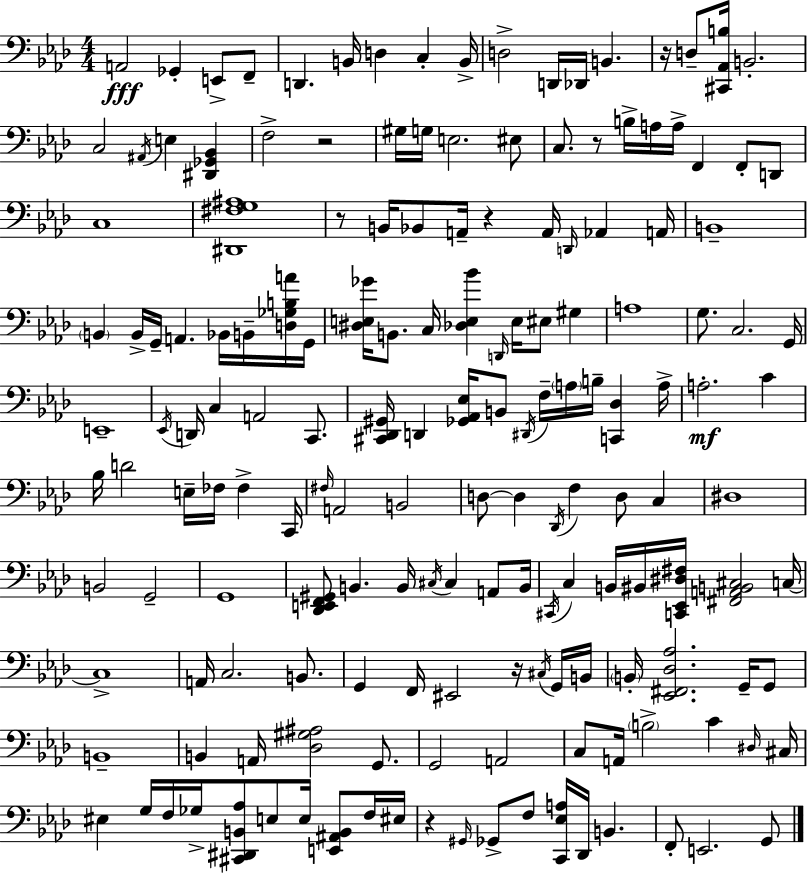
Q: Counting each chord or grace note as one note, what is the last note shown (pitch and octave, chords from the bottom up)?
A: G2